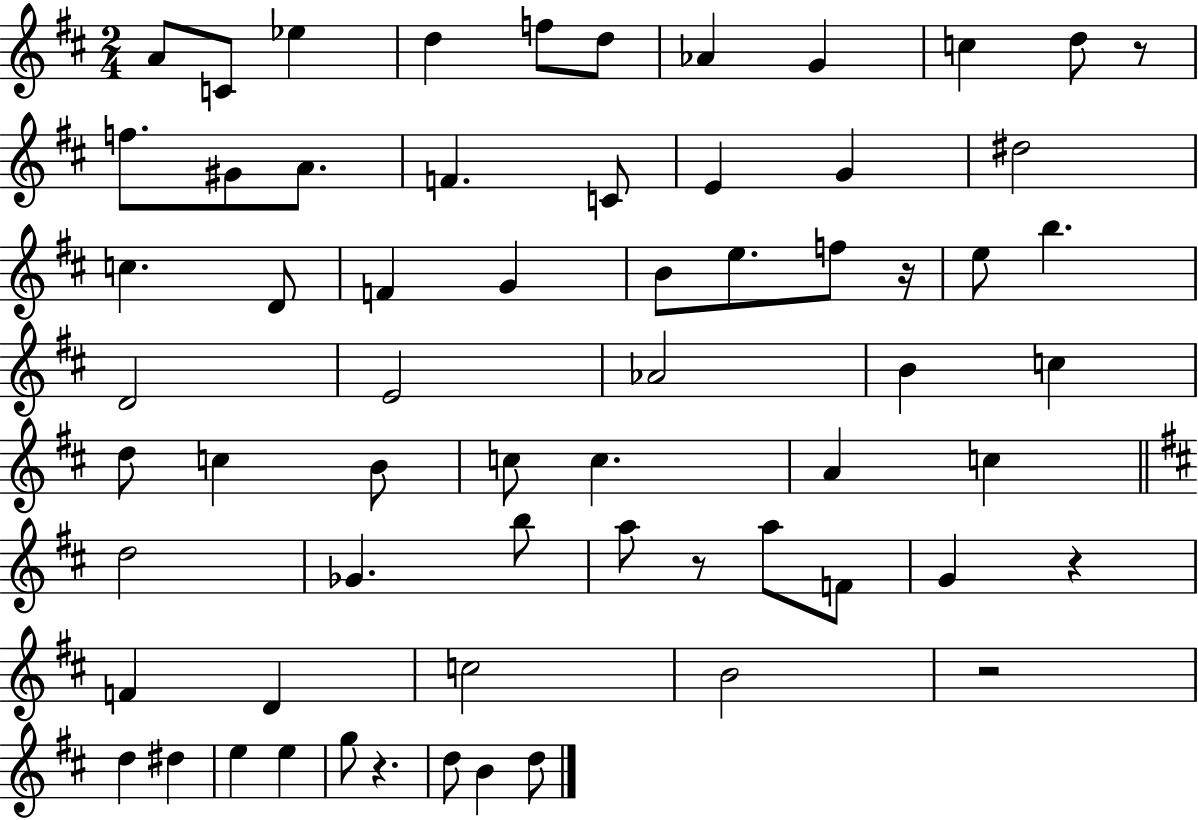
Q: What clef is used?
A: treble